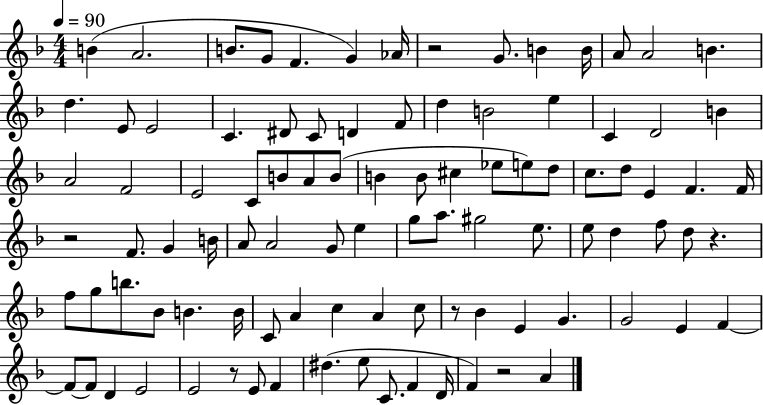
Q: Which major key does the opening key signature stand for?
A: F major